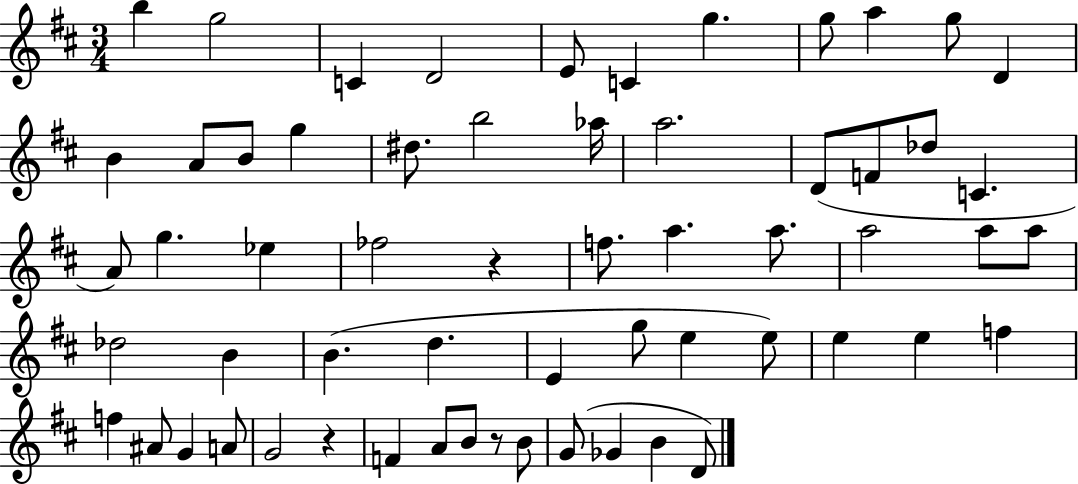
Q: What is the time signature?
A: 3/4